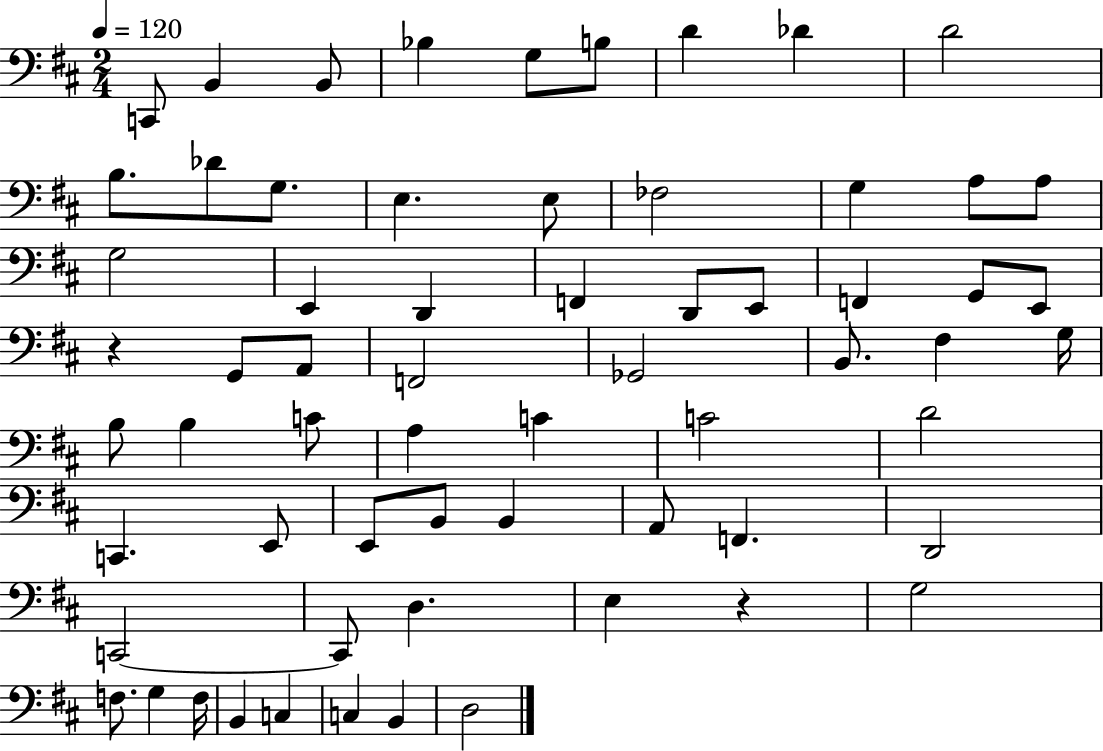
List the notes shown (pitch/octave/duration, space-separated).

C2/e B2/q B2/e Bb3/q G3/e B3/e D4/q Db4/q D4/h B3/e. Db4/e G3/e. E3/q. E3/e Fb3/h G3/q A3/e A3/e G3/h E2/q D2/q F2/q D2/e E2/e F2/q G2/e E2/e R/q G2/e A2/e F2/h Gb2/h B2/e. F#3/q G3/s B3/e B3/q C4/e A3/q C4/q C4/h D4/h C2/q. E2/e E2/e B2/e B2/q A2/e F2/q. D2/h C2/h C2/e D3/q. E3/q R/q G3/h F3/e. G3/q F3/s B2/q C3/q C3/q B2/q D3/h